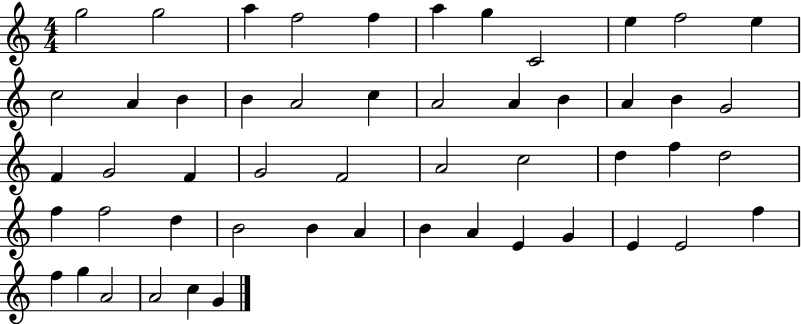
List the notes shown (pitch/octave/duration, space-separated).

G5/h G5/h A5/q F5/h F5/q A5/q G5/q C4/h E5/q F5/h E5/q C5/h A4/q B4/q B4/q A4/h C5/q A4/h A4/q B4/q A4/q B4/q G4/h F4/q G4/h F4/q G4/h F4/h A4/h C5/h D5/q F5/q D5/h F5/q F5/h D5/q B4/h B4/q A4/q B4/q A4/q E4/q G4/q E4/q E4/h F5/q F5/q G5/q A4/h A4/h C5/q G4/q